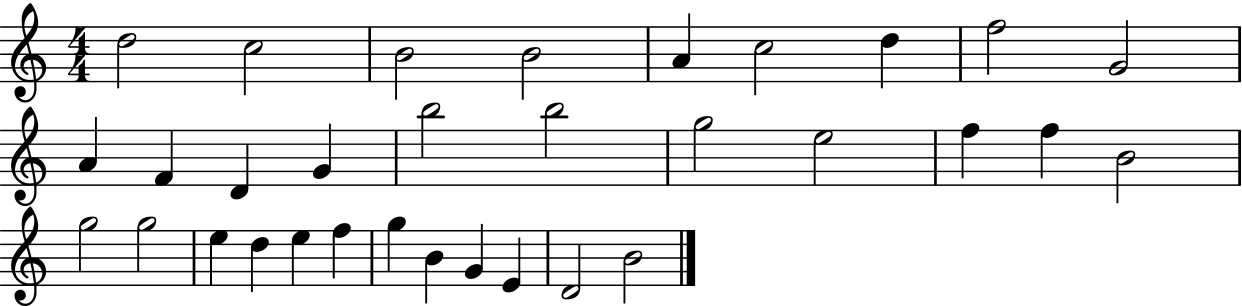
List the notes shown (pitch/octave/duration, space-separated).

D5/h C5/h B4/h B4/h A4/q C5/h D5/q F5/h G4/h A4/q F4/q D4/q G4/q B5/h B5/h G5/h E5/h F5/q F5/q B4/h G5/h G5/h E5/q D5/q E5/q F5/q G5/q B4/q G4/q E4/q D4/h B4/h